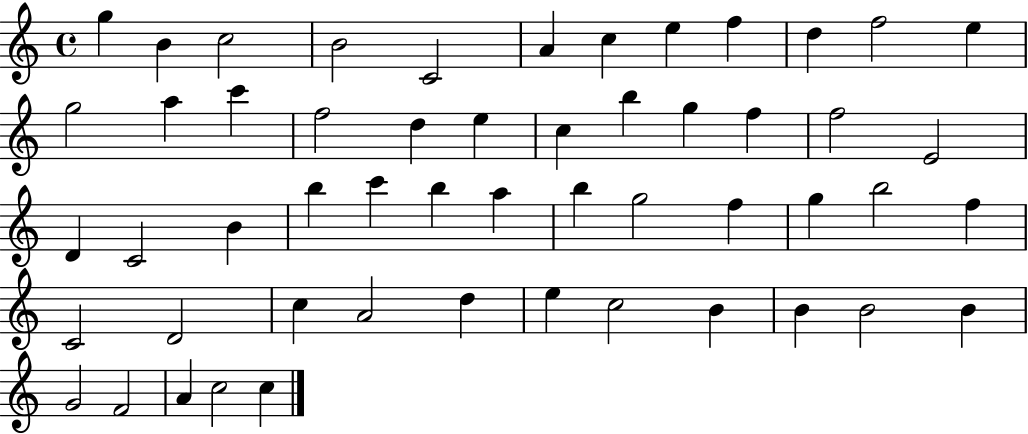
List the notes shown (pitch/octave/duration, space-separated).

G5/q B4/q C5/h B4/h C4/h A4/q C5/q E5/q F5/q D5/q F5/h E5/q G5/h A5/q C6/q F5/h D5/q E5/q C5/q B5/q G5/q F5/q F5/h E4/h D4/q C4/h B4/q B5/q C6/q B5/q A5/q B5/q G5/h F5/q G5/q B5/h F5/q C4/h D4/h C5/q A4/h D5/q E5/q C5/h B4/q B4/q B4/h B4/q G4/h F4/h A4/q C5/h C5/q